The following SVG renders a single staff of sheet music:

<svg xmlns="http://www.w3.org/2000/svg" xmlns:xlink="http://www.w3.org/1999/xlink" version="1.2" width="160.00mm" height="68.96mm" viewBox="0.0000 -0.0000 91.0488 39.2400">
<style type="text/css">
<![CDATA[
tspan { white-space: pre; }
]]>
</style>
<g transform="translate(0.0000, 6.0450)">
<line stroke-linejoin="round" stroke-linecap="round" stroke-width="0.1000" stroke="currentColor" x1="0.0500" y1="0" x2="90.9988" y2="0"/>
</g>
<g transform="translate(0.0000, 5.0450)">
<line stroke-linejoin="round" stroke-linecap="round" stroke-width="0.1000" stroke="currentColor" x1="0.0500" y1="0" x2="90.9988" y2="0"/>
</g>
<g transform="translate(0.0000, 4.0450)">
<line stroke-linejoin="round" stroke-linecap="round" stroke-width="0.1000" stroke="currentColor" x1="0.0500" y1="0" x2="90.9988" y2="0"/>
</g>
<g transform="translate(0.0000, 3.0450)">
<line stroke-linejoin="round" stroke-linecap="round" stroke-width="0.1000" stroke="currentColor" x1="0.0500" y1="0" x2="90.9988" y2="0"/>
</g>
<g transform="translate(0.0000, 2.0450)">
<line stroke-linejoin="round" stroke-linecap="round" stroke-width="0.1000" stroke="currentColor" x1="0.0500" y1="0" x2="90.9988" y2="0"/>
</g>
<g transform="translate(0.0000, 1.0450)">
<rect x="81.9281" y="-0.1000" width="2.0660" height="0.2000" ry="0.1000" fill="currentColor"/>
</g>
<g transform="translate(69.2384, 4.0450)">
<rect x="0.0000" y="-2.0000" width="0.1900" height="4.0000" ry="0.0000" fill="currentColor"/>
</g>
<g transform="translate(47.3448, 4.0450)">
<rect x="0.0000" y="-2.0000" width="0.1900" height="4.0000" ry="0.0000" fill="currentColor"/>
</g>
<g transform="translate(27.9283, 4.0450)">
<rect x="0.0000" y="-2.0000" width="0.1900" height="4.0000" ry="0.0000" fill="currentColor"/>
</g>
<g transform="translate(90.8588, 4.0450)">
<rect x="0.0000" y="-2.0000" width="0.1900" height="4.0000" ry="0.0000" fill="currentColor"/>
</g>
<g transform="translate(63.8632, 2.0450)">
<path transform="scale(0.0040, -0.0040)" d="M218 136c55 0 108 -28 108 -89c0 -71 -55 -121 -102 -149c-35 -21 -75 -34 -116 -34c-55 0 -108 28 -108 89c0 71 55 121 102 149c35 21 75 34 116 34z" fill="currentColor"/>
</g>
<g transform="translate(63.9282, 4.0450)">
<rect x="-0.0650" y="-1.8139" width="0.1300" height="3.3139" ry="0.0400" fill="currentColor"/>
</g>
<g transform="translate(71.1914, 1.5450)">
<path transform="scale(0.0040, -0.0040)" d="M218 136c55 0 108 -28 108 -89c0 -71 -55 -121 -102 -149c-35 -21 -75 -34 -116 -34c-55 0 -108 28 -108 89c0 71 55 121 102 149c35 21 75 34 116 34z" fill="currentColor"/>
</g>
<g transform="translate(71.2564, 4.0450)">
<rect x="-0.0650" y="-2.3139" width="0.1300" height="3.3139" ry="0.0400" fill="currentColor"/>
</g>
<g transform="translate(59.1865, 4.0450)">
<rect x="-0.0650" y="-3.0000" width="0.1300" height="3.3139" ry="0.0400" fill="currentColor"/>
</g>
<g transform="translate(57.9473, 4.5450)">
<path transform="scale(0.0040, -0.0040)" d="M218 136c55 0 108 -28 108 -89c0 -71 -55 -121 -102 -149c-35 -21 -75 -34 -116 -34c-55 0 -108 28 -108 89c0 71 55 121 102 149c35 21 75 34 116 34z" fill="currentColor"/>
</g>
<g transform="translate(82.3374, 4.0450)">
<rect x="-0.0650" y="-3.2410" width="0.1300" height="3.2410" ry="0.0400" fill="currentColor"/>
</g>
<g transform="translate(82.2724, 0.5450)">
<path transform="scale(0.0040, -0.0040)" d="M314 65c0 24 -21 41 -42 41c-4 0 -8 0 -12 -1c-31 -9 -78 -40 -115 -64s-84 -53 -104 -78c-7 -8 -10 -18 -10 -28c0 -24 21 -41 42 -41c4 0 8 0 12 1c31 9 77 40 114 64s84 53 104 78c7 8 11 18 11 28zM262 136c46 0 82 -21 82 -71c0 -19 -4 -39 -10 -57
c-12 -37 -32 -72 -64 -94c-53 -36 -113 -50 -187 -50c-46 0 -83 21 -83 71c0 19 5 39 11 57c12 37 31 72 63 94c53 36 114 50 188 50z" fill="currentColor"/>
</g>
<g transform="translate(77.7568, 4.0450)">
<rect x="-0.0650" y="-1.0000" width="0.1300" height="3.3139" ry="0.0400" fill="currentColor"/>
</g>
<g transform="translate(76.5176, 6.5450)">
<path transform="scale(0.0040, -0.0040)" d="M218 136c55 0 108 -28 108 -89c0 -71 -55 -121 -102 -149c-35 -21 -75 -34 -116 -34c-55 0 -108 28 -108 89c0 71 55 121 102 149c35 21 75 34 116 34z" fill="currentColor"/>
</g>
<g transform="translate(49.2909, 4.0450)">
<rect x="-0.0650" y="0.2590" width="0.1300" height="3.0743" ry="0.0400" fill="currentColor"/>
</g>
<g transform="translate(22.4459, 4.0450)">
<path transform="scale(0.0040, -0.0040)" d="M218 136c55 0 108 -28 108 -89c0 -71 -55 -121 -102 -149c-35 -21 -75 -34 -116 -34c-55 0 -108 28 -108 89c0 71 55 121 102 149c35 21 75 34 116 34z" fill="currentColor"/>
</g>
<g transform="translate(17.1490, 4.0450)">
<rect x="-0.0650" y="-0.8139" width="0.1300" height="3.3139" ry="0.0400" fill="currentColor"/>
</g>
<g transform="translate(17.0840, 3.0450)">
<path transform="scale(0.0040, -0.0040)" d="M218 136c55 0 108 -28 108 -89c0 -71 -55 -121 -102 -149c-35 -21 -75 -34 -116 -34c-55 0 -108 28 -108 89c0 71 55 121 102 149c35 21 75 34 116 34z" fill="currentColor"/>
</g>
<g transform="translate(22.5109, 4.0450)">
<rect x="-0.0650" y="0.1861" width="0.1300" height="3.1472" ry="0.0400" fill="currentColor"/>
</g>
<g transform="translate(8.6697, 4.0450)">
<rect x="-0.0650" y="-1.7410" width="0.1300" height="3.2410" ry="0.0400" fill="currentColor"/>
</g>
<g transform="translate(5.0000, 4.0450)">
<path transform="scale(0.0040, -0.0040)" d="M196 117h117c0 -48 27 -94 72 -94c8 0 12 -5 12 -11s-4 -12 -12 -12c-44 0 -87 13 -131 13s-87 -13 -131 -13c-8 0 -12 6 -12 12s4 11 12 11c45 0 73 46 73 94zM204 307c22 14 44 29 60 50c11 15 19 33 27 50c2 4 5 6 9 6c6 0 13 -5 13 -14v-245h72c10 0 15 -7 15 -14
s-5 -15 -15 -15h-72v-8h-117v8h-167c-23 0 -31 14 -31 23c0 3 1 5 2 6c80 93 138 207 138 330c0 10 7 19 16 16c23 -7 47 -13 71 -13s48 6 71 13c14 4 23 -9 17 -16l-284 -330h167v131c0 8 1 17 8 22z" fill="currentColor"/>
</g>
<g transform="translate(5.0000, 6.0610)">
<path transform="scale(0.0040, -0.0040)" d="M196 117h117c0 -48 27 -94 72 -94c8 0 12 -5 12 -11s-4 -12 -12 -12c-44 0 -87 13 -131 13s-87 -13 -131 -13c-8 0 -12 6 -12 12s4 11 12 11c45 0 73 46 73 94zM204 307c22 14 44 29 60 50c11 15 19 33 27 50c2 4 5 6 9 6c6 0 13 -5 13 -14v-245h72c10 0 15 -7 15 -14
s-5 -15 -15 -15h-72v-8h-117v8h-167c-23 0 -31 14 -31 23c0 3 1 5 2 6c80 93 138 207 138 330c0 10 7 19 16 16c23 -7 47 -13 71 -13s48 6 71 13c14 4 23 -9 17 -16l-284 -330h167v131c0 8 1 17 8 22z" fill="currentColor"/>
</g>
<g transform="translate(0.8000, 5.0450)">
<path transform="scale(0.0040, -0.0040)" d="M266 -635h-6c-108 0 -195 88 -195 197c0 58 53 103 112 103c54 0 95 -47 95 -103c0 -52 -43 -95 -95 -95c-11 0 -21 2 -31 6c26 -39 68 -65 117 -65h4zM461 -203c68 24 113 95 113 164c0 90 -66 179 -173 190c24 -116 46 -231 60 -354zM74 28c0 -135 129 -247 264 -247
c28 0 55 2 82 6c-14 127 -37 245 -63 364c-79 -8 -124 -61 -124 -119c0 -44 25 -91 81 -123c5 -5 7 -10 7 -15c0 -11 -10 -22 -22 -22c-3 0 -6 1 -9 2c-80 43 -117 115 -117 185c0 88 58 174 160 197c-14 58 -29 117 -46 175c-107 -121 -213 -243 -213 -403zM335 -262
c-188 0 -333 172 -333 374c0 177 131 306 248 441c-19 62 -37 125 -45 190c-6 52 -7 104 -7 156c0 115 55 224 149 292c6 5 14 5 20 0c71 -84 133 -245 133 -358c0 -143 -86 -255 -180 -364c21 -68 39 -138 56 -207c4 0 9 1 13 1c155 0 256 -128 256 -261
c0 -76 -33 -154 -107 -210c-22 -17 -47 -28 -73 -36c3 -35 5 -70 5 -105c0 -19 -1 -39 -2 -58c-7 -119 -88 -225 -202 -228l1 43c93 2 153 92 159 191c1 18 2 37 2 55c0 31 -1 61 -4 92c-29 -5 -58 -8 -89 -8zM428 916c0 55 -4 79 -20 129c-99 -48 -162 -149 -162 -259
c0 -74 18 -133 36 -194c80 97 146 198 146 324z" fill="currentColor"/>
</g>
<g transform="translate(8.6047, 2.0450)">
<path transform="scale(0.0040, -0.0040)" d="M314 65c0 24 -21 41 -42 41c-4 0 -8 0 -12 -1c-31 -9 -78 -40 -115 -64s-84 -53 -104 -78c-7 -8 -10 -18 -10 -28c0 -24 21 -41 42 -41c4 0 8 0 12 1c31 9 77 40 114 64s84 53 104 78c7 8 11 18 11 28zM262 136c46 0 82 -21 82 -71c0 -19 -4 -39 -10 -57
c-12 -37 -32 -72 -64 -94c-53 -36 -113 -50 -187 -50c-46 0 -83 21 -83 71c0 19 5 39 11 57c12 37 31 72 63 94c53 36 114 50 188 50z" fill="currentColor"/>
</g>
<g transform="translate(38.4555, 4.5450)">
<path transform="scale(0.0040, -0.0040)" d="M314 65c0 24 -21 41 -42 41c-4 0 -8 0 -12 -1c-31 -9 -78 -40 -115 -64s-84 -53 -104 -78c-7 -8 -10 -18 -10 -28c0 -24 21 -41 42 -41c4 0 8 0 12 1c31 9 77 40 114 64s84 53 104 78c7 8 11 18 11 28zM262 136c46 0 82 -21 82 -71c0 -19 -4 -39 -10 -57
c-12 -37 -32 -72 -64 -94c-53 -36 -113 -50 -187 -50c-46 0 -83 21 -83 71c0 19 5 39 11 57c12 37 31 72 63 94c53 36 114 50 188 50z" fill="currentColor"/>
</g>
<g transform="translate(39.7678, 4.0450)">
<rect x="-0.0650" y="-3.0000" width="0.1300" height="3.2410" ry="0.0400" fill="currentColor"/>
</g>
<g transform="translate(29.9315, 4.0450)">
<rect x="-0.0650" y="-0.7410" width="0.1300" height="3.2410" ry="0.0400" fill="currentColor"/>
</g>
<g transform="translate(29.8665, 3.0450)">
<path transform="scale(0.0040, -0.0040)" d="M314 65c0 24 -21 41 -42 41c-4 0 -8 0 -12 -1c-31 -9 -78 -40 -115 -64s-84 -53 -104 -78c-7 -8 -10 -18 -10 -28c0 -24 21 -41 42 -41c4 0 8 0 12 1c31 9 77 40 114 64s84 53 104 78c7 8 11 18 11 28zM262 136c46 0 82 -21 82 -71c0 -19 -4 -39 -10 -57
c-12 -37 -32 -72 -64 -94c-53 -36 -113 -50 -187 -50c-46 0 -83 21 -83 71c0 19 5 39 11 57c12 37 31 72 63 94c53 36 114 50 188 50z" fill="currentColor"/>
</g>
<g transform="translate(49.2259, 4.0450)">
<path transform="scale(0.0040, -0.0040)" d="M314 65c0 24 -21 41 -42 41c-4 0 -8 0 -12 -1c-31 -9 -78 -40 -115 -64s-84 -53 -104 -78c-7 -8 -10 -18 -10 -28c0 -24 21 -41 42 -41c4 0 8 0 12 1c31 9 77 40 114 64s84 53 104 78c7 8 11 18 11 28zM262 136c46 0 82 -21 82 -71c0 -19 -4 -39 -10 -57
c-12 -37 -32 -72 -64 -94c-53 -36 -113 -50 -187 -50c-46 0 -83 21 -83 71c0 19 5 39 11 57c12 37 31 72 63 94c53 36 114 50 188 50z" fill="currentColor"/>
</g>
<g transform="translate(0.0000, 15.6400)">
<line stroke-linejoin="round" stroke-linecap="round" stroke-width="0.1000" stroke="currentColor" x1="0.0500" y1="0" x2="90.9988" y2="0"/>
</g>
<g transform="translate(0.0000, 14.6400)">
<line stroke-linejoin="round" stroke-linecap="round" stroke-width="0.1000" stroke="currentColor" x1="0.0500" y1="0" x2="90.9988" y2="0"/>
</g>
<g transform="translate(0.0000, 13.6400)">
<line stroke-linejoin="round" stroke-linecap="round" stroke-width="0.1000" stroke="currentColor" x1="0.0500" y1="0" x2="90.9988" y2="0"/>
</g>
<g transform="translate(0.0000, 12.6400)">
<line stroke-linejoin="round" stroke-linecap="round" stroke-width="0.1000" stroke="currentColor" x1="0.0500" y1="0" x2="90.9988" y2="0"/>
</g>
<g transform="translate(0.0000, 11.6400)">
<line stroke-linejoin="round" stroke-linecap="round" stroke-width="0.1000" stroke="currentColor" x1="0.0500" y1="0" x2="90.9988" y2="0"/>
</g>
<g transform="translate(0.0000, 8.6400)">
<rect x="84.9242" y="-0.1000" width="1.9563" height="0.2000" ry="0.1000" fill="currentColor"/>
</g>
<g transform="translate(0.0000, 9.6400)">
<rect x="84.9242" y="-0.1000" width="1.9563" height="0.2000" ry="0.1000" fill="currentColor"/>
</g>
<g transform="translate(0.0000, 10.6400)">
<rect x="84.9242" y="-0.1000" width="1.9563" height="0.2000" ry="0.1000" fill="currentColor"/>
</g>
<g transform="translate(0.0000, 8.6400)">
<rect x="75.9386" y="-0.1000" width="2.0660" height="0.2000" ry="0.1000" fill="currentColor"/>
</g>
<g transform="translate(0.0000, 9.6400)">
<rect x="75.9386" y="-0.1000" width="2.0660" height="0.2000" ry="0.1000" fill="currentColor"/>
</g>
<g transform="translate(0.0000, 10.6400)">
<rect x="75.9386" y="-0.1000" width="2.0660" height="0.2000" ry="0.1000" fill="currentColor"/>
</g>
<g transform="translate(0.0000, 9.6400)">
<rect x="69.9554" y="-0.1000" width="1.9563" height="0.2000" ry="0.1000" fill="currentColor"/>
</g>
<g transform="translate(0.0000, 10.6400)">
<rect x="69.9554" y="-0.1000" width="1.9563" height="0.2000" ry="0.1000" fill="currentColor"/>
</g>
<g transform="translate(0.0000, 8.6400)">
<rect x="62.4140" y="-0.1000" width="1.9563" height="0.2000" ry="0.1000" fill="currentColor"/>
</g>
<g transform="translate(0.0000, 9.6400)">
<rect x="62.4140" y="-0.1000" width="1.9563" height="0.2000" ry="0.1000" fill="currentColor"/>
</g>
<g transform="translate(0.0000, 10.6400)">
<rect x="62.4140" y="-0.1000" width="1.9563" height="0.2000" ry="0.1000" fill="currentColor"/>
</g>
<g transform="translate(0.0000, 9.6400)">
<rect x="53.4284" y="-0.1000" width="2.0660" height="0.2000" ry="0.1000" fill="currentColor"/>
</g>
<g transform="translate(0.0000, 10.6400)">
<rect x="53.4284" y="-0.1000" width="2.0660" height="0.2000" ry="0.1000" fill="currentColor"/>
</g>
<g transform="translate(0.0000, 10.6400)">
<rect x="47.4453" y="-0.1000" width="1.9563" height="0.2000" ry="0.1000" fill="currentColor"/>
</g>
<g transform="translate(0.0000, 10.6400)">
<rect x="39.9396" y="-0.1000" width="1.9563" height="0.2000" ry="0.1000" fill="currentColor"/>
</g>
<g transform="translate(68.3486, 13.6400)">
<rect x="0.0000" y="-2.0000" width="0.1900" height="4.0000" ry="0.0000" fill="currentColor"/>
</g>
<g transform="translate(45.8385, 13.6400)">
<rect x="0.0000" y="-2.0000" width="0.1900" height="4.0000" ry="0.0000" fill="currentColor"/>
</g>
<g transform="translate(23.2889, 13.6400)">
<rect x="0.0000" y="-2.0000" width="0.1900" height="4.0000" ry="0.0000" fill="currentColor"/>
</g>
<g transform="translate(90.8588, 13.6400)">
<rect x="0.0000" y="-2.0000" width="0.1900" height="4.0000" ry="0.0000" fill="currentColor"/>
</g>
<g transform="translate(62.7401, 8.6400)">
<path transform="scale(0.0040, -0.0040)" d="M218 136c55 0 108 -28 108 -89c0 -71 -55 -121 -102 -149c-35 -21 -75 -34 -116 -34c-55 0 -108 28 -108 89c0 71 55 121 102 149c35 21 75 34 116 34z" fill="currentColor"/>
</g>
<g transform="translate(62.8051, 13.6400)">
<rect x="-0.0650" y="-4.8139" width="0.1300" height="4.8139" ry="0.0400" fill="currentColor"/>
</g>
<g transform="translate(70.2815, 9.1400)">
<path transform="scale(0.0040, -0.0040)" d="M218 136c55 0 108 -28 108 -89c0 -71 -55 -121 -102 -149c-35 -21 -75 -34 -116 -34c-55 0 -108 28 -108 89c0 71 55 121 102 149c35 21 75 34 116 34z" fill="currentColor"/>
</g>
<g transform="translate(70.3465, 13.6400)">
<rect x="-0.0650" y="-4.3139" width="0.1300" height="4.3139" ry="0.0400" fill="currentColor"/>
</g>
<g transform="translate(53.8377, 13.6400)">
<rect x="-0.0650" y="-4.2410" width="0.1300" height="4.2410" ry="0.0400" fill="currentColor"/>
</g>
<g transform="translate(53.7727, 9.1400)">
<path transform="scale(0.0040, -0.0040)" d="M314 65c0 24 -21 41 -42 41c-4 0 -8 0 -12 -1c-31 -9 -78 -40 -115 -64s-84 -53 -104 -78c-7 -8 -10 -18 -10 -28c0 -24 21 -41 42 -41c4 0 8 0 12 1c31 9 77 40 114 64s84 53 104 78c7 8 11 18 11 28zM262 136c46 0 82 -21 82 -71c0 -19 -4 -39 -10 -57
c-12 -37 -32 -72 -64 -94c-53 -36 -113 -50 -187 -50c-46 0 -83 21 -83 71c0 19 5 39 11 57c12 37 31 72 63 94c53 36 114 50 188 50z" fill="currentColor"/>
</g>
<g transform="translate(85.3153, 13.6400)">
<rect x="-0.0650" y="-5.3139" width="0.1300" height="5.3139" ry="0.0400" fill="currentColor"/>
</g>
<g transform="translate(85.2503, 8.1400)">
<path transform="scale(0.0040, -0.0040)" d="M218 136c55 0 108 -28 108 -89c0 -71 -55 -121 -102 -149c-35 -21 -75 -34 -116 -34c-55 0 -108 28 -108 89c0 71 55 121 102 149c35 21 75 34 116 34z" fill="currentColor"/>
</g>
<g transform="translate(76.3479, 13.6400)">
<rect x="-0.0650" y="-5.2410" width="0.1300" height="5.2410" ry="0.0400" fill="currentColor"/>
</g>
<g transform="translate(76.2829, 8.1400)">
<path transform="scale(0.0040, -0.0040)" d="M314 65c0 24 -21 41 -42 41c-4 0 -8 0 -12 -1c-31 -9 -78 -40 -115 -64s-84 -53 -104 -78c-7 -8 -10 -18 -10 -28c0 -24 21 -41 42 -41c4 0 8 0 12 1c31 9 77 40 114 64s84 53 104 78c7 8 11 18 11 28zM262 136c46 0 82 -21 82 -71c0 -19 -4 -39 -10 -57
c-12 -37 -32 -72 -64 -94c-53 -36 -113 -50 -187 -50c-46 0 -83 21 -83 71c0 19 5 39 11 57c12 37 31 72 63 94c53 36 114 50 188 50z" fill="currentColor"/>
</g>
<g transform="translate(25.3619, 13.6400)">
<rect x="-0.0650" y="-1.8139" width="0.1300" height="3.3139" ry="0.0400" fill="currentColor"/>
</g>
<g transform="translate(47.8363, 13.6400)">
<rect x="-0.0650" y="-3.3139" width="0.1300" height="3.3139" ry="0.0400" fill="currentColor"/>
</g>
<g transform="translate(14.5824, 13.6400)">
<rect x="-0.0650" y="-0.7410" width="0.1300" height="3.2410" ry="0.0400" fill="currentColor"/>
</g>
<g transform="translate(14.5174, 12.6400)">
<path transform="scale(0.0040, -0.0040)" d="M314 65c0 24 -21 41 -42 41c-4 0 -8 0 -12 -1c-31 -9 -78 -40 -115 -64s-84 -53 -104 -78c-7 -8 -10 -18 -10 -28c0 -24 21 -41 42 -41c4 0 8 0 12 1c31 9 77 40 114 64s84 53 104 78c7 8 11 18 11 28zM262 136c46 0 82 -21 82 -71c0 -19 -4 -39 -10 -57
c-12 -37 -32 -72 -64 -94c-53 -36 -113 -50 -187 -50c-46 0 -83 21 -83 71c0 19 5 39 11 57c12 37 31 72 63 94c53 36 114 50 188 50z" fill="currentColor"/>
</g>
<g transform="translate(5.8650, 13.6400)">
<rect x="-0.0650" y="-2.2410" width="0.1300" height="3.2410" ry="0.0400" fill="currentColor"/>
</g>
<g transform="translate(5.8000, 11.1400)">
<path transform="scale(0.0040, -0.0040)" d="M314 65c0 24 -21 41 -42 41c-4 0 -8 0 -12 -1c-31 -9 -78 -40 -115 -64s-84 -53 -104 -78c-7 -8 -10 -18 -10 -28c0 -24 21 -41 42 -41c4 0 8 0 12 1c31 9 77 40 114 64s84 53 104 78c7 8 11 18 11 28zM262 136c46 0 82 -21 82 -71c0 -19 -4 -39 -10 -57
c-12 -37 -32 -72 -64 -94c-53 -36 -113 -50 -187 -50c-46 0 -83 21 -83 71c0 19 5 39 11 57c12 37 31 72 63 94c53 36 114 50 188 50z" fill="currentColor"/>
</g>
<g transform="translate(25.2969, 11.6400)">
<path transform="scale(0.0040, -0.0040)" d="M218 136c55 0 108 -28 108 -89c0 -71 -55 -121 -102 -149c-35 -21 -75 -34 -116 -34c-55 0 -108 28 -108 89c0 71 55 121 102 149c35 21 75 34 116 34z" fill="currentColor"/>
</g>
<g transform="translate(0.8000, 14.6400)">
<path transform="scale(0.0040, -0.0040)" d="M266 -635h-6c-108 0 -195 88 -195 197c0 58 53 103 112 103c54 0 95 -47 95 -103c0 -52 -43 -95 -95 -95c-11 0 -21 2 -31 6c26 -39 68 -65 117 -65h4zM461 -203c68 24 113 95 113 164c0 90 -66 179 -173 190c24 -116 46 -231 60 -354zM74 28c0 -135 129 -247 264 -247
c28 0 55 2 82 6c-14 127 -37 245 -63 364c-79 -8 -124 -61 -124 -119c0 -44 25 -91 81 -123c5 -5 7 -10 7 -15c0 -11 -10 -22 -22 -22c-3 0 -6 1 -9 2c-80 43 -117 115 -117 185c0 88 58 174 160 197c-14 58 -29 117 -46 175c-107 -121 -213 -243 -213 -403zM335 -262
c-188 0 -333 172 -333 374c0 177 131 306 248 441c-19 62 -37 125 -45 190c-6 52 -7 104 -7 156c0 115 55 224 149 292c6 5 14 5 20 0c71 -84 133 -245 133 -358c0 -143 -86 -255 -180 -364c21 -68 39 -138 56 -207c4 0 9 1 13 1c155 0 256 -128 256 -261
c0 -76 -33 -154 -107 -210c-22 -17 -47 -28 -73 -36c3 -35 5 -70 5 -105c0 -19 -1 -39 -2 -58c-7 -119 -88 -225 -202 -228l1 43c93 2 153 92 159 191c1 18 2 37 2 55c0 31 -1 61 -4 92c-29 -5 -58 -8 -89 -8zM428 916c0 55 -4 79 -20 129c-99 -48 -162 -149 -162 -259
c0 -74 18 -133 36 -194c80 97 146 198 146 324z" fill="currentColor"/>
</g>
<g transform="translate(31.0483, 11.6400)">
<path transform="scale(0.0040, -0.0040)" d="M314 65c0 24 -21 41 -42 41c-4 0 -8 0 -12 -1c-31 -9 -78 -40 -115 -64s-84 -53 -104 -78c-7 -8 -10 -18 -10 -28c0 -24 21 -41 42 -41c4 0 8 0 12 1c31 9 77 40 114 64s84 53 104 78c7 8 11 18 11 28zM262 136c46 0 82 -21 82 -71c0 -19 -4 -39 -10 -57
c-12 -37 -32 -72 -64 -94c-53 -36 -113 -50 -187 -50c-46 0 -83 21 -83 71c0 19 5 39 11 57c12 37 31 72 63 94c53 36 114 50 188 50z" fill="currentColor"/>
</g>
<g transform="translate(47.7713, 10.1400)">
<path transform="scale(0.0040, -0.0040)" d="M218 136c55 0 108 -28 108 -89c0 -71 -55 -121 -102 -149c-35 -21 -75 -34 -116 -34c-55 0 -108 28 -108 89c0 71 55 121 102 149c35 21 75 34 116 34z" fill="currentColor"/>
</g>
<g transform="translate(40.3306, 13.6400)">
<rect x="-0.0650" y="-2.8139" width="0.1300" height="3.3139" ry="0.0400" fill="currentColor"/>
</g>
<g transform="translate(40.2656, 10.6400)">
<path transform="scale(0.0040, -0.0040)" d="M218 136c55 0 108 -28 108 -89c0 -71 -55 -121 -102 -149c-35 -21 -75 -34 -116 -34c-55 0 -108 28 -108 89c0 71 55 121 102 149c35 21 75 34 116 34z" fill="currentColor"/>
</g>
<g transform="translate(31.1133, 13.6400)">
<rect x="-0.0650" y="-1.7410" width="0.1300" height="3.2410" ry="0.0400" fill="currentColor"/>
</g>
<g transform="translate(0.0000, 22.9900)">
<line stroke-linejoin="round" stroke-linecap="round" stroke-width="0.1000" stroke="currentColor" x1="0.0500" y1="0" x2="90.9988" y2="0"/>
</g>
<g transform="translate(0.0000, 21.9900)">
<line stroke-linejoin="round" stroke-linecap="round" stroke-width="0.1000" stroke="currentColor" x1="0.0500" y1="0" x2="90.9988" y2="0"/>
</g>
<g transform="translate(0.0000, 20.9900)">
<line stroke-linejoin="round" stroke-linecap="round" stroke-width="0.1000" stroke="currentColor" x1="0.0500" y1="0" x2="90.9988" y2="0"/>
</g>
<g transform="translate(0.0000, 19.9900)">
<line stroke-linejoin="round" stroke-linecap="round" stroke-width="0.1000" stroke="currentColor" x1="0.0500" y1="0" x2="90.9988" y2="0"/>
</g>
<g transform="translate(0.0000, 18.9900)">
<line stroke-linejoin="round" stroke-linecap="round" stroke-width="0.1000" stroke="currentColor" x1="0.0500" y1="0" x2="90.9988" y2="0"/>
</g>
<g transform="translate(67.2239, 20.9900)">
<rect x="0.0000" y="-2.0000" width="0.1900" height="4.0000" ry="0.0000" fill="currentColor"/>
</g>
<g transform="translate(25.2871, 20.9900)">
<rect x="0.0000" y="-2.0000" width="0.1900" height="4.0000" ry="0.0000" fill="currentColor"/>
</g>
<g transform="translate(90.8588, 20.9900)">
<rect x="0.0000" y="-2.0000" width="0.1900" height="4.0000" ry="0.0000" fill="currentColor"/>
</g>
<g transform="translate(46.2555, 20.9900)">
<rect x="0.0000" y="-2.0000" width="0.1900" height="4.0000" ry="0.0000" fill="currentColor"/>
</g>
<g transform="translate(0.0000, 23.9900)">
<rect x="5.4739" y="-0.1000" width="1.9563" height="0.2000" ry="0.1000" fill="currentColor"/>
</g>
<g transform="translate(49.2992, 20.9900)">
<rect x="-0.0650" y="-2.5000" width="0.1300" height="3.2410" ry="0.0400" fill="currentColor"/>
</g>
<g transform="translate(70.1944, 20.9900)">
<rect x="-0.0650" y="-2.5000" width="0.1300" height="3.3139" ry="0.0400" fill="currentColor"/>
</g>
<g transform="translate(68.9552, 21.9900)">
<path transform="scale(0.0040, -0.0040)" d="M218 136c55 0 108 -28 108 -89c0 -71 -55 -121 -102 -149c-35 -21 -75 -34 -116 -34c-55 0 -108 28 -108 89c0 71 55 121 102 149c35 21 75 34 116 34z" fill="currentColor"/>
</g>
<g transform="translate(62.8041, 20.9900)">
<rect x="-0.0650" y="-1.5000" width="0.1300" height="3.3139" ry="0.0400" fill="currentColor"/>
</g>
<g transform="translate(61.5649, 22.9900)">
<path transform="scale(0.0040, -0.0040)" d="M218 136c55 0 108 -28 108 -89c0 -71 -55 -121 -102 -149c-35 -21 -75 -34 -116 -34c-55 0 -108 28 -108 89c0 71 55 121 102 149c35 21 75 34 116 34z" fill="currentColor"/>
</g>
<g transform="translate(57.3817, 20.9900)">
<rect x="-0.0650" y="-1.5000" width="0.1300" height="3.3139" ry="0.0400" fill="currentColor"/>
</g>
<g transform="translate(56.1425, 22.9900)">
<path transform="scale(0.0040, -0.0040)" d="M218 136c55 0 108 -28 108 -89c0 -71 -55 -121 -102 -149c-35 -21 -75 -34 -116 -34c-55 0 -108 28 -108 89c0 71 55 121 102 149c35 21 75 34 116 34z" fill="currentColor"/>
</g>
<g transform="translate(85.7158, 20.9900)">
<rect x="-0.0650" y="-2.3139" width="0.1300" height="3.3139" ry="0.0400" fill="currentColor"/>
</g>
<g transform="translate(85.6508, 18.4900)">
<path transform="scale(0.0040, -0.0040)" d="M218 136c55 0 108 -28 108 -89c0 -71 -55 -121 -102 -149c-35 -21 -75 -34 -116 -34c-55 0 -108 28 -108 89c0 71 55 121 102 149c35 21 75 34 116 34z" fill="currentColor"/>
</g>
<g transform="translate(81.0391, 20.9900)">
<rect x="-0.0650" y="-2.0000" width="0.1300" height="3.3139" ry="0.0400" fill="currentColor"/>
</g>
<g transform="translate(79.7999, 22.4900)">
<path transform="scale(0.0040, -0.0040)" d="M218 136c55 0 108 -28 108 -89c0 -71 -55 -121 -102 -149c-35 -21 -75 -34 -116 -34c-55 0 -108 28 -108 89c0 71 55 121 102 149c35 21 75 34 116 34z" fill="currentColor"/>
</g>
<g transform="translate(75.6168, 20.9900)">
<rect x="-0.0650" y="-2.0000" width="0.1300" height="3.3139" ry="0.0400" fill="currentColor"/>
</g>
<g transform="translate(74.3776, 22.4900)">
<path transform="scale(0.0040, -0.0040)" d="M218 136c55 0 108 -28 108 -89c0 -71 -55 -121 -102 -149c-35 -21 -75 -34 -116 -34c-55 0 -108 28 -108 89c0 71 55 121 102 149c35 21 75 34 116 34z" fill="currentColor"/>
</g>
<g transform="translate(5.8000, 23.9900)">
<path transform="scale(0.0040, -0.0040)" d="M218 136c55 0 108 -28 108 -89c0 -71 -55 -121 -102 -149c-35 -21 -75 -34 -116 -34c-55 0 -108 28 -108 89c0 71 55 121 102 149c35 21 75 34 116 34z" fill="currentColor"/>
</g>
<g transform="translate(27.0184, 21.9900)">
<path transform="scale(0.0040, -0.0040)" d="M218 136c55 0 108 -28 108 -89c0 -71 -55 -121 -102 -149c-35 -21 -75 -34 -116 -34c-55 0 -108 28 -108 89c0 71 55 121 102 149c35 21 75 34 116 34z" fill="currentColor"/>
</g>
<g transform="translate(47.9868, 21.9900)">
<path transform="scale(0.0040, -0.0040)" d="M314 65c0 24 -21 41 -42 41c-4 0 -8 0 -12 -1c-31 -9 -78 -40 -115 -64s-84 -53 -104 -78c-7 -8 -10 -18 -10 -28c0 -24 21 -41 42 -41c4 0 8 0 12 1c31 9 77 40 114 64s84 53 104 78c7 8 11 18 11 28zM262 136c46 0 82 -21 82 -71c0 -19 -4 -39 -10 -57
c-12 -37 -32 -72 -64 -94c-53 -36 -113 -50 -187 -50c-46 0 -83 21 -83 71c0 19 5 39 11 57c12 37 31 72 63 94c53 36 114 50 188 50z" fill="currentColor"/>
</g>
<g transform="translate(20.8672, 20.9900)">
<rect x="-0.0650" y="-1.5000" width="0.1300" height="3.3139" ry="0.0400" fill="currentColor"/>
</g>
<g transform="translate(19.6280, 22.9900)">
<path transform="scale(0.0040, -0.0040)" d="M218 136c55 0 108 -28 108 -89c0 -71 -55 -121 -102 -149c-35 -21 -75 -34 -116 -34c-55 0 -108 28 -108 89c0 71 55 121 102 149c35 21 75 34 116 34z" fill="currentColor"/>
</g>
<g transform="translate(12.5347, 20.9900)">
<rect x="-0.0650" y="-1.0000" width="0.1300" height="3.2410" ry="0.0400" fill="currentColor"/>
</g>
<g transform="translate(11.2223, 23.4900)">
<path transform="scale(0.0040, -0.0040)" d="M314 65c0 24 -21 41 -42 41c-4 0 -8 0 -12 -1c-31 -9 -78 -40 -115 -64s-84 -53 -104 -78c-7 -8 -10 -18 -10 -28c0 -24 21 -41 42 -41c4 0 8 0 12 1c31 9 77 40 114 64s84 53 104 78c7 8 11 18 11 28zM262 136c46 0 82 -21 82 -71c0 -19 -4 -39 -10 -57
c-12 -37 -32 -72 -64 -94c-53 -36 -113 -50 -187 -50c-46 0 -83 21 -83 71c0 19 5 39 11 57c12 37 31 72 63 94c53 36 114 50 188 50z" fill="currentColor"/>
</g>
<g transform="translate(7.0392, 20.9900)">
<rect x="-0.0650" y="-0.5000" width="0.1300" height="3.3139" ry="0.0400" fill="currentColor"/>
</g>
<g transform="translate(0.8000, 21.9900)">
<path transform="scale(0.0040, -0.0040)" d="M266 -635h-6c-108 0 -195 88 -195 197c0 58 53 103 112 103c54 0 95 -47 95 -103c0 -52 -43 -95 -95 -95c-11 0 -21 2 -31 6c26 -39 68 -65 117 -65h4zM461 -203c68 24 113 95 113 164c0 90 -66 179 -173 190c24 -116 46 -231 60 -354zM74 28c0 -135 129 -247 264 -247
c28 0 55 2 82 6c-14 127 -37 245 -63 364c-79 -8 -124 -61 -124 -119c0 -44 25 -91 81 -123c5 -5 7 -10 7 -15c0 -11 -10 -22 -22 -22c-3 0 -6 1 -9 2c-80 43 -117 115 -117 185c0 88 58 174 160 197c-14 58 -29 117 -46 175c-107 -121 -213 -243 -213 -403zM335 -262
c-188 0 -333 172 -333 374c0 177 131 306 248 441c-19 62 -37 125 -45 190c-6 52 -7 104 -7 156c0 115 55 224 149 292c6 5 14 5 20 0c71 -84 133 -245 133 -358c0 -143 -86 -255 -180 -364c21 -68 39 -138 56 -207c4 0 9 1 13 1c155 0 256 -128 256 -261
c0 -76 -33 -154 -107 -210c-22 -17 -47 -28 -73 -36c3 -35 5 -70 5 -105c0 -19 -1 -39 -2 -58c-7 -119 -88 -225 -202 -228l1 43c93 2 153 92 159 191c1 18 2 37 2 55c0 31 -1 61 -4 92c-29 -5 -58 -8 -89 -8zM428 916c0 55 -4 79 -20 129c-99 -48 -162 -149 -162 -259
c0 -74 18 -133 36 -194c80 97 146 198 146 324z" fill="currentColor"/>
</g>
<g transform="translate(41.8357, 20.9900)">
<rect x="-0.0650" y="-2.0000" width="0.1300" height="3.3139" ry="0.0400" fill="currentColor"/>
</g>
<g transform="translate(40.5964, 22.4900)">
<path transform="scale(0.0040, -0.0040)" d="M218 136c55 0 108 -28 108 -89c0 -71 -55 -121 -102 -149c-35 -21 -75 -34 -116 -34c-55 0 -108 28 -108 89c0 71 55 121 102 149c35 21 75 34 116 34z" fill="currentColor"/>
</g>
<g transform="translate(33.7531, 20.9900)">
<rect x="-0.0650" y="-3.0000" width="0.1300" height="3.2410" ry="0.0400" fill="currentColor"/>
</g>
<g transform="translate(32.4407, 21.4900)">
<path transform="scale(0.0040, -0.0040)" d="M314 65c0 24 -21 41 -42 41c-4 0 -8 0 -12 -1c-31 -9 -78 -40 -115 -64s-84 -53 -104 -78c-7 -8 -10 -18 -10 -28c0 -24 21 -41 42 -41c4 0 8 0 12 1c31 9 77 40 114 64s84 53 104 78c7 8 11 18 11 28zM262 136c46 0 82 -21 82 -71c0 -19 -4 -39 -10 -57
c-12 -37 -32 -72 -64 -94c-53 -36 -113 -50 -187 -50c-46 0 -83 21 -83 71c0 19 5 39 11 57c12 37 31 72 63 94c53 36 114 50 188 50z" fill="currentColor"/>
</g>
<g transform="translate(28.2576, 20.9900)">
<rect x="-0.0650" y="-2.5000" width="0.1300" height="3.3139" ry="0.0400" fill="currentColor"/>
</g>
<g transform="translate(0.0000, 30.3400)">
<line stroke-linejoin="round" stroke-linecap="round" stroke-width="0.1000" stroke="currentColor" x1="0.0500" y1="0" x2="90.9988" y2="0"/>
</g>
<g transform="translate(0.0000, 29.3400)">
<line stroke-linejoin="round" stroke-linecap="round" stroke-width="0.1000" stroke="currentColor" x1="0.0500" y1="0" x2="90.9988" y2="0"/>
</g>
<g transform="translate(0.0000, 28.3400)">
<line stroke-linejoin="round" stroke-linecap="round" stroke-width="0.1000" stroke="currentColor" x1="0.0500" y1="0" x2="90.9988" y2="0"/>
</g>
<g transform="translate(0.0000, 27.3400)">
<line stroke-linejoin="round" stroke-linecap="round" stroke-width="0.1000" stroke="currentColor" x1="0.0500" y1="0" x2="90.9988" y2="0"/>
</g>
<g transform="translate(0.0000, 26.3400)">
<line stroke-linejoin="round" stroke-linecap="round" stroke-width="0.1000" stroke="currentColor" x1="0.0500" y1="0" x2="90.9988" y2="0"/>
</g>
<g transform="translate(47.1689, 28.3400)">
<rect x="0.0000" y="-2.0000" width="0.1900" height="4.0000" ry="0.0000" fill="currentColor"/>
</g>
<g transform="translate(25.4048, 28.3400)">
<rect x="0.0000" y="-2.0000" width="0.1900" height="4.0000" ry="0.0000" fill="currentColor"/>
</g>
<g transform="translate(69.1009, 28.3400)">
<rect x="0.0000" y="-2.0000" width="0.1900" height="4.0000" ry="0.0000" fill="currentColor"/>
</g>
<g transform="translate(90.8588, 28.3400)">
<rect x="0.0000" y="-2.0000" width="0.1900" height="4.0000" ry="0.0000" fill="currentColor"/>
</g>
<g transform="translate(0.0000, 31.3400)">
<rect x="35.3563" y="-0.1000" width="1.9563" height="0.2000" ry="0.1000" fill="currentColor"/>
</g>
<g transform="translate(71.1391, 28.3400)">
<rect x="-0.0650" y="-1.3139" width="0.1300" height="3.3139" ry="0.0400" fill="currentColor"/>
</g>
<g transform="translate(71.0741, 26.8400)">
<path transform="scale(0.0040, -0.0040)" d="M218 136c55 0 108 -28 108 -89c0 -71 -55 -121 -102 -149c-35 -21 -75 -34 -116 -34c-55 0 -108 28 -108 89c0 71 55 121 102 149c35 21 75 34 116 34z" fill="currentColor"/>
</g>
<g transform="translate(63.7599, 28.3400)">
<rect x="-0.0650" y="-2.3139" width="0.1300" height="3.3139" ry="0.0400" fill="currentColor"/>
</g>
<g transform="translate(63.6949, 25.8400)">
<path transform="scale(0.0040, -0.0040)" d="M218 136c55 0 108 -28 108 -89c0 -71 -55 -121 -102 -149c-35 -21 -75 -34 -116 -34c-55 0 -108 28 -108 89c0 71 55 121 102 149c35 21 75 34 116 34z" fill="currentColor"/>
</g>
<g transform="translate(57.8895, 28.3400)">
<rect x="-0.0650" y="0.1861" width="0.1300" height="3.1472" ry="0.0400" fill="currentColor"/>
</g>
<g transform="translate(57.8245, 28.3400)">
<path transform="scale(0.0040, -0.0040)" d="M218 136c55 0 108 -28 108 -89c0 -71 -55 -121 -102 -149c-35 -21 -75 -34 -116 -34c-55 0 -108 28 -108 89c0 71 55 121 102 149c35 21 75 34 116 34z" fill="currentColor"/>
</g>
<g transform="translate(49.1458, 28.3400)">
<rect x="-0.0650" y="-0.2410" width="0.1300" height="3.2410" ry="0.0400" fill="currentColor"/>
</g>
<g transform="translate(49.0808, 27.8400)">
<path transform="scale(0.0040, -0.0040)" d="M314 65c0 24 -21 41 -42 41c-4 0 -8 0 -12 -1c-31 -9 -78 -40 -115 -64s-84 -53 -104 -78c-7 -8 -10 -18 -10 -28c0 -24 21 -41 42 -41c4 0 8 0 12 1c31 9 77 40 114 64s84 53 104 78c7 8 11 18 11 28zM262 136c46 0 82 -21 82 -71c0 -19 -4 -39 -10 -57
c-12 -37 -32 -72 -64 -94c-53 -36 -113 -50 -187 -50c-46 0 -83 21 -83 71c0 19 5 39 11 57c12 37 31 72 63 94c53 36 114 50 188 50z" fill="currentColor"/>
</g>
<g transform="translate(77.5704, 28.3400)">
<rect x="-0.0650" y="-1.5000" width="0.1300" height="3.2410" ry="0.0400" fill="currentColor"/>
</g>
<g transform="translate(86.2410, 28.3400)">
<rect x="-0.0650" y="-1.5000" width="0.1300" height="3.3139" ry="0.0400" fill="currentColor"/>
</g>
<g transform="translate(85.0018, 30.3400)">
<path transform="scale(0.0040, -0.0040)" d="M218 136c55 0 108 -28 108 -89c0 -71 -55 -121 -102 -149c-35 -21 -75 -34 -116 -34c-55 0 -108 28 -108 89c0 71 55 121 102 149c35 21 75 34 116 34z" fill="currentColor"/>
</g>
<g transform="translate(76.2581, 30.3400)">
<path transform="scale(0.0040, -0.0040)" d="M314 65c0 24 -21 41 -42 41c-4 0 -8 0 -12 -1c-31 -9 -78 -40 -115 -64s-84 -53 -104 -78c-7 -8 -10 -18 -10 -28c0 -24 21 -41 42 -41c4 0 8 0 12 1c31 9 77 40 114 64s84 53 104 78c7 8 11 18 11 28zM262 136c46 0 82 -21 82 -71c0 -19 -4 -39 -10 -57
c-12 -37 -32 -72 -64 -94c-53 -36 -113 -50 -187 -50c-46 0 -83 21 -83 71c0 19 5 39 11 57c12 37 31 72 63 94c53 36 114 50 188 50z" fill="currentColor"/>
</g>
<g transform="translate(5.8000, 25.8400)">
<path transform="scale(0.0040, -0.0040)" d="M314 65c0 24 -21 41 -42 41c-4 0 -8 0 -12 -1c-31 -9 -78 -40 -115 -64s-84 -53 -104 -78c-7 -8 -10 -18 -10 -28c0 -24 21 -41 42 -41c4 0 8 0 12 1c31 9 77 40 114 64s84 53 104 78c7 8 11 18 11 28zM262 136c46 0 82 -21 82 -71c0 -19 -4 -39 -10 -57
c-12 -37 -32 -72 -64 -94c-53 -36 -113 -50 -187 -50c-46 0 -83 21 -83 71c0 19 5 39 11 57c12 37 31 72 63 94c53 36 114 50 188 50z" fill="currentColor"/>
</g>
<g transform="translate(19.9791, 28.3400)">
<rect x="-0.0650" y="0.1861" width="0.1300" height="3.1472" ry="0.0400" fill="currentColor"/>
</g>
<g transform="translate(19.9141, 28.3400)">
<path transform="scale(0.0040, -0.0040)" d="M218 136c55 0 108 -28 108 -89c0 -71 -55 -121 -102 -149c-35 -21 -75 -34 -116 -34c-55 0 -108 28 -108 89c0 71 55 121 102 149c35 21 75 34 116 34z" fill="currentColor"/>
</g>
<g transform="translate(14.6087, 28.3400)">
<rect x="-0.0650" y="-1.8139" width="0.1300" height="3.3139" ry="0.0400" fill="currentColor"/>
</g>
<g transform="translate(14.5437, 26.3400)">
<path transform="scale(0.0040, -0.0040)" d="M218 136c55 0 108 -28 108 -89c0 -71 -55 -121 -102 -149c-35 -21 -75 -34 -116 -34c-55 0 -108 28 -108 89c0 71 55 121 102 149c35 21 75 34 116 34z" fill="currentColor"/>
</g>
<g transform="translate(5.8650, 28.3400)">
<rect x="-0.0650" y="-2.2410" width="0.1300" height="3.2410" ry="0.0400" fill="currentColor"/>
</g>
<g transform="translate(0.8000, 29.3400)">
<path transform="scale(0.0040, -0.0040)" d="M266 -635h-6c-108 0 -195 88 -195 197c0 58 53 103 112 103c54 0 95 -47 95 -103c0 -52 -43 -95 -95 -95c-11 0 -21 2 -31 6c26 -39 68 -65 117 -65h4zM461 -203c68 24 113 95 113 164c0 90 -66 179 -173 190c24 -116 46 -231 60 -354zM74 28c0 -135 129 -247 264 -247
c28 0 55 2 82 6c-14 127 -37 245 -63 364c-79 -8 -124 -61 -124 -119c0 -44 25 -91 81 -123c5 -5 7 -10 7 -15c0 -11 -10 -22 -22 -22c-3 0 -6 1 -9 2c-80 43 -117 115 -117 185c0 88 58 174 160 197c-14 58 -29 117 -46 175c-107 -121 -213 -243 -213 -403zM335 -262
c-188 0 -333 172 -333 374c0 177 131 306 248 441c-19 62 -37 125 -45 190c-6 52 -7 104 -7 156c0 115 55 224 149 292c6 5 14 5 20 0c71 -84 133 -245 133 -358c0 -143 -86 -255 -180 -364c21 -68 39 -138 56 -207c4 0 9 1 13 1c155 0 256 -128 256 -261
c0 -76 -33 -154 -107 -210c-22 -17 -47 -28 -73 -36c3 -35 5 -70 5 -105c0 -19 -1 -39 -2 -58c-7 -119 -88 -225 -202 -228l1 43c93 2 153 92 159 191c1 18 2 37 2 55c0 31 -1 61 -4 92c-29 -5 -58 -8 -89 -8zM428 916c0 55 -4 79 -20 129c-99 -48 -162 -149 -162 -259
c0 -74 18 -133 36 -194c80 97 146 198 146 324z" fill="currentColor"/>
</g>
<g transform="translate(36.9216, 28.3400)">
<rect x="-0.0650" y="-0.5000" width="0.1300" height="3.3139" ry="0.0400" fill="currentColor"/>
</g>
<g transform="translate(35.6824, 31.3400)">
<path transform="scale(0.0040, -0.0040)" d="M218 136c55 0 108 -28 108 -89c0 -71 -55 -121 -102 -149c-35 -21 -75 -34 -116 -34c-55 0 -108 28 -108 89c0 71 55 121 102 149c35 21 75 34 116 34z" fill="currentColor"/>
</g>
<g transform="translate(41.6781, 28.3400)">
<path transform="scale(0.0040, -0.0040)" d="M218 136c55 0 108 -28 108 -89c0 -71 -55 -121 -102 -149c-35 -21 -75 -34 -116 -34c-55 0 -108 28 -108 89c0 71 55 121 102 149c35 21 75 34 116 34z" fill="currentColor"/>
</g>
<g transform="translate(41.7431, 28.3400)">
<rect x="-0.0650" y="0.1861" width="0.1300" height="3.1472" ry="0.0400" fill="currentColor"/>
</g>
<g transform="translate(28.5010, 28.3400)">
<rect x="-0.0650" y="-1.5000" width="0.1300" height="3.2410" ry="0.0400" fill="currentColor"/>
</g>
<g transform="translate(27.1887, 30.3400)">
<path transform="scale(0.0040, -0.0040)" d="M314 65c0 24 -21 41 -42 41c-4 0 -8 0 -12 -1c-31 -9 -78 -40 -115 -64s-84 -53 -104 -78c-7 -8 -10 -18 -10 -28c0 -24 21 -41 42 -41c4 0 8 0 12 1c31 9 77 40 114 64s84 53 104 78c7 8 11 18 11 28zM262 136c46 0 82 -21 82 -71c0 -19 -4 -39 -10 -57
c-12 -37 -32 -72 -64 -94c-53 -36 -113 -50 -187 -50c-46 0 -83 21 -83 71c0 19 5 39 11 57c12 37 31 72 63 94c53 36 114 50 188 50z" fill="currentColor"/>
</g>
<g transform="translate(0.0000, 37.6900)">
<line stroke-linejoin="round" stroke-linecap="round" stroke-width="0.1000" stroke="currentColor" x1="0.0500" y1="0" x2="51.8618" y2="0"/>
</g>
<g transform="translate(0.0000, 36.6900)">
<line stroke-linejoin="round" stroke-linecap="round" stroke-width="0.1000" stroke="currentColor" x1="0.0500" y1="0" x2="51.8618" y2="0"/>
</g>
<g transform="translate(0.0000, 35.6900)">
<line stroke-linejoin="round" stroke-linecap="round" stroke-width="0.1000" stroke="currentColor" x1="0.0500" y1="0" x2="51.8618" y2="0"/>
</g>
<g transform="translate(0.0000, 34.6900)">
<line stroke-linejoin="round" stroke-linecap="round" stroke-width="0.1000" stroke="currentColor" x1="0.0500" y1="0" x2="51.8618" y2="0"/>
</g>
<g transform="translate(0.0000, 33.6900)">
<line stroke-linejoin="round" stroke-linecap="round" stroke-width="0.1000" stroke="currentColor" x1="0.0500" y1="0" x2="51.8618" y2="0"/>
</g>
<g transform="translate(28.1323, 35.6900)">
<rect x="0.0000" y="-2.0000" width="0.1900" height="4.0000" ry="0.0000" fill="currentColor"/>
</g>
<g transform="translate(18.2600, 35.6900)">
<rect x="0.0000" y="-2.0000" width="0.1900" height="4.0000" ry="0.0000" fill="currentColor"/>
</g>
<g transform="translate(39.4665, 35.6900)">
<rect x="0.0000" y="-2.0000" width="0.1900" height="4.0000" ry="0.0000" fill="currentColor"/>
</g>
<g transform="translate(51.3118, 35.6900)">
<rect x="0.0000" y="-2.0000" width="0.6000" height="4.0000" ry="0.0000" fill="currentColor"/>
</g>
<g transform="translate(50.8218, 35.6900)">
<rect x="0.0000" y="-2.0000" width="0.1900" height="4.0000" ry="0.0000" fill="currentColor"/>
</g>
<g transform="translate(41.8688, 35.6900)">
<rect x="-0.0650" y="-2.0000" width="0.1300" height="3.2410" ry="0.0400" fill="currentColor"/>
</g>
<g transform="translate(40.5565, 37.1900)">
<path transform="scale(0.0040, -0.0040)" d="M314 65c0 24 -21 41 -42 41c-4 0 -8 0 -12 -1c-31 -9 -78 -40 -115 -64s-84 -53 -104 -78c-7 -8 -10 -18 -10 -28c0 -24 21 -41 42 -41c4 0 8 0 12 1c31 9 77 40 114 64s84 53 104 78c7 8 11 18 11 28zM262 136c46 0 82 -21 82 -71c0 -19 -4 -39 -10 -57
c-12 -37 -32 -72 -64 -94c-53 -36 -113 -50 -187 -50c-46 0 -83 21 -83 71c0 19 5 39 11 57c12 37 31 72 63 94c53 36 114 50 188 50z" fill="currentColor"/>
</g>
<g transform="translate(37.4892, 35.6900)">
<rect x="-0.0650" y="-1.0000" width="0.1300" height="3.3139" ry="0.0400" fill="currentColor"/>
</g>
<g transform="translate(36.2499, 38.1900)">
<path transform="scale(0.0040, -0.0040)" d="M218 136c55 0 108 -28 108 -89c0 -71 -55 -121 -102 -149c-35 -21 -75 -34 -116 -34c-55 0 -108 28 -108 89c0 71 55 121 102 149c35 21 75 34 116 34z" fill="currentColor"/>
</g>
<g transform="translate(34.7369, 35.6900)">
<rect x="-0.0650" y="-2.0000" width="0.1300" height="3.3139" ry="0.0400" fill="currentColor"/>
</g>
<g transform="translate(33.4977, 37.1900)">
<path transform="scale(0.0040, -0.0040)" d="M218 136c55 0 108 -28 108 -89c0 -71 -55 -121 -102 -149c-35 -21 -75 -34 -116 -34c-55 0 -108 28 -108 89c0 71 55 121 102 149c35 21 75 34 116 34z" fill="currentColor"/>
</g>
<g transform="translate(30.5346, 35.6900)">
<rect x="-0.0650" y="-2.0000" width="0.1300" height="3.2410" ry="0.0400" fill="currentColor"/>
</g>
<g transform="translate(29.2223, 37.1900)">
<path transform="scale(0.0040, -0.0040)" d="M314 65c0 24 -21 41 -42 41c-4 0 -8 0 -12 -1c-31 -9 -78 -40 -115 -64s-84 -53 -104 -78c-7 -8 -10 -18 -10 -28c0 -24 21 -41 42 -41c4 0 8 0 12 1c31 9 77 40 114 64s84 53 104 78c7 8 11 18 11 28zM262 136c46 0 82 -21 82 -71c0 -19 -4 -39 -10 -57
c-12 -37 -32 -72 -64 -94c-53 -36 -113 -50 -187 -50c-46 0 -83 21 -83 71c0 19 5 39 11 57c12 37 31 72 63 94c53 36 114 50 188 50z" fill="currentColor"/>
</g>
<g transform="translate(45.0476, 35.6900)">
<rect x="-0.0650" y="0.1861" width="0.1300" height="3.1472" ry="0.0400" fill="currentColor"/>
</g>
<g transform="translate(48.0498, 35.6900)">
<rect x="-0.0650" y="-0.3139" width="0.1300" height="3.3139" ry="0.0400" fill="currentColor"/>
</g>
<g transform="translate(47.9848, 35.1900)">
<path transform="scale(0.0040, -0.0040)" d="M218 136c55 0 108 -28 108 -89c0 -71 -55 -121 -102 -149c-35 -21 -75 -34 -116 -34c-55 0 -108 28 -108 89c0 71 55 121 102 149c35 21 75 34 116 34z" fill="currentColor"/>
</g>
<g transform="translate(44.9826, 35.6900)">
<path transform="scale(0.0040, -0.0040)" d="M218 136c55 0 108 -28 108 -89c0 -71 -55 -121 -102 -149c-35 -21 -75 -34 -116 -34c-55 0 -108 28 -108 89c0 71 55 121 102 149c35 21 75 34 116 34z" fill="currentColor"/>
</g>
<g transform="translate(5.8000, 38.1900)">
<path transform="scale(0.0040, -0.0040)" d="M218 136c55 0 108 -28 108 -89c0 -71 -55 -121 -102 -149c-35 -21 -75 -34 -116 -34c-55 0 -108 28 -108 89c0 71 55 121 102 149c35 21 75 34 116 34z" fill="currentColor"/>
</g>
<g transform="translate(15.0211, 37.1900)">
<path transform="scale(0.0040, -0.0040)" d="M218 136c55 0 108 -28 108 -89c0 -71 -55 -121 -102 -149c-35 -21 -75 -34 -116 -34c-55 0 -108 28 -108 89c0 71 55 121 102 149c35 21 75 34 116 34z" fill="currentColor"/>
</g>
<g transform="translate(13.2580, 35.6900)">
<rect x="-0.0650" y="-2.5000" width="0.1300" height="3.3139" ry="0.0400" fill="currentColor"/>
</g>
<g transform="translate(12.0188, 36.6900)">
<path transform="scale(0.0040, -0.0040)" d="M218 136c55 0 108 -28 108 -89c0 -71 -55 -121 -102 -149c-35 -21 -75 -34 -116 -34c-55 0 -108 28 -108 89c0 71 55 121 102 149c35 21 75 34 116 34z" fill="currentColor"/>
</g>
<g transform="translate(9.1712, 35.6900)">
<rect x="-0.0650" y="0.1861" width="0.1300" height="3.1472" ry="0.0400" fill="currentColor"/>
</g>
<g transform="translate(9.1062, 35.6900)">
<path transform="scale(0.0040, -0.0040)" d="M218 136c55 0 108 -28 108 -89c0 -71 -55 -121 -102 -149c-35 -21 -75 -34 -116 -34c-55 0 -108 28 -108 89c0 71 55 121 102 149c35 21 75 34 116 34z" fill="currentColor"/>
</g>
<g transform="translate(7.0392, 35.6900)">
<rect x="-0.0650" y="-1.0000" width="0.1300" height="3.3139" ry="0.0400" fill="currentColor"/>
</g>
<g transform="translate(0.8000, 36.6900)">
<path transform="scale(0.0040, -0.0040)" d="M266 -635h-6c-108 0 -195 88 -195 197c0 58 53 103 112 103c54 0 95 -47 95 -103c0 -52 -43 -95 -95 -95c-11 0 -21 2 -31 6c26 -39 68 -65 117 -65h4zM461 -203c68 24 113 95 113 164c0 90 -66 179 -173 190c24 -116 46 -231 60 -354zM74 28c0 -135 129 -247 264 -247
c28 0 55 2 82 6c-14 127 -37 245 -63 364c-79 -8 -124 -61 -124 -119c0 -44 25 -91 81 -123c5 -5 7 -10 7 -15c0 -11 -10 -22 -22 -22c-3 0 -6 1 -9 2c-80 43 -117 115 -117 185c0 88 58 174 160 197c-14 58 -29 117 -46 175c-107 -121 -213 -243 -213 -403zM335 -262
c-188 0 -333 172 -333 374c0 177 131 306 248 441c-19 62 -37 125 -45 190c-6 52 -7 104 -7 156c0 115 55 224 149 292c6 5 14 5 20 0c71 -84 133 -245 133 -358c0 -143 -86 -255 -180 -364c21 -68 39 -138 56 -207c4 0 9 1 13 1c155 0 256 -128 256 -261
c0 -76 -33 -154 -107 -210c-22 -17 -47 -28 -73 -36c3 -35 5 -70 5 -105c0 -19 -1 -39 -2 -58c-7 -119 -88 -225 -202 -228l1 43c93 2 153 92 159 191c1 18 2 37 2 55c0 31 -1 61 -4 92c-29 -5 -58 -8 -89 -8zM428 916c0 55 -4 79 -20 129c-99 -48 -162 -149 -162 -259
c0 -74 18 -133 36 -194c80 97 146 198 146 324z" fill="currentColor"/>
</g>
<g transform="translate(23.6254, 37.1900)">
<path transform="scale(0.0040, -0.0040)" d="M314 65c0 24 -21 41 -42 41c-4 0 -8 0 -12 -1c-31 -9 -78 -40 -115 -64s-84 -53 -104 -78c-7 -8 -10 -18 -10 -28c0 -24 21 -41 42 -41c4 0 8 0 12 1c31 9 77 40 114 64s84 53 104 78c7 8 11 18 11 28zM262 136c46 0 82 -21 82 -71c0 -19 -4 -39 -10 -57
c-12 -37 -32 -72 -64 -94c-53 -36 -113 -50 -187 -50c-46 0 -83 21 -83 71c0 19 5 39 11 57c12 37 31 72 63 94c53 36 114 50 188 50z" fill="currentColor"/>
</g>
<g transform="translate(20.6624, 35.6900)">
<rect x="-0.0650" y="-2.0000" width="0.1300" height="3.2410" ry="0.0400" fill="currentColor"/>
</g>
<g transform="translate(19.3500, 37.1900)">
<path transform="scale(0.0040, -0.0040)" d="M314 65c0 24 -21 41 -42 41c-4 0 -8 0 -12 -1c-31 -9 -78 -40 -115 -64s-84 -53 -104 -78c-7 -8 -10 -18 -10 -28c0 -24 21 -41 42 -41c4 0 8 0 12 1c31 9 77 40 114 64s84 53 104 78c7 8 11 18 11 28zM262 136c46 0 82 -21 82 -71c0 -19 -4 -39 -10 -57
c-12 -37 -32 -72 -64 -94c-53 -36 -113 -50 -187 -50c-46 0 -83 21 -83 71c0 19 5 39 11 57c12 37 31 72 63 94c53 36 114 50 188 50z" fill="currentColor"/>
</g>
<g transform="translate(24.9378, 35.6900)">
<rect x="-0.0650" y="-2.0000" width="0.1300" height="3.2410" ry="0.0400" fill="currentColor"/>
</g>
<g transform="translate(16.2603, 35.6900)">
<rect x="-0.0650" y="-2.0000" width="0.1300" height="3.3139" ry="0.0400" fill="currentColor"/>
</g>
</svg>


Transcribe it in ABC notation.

X:1
T:
M:4/4
L:1/8
K:C
f4 d2 B2 | d4 A4 | B4 A2 f2 | g2 D2 b4 |
g4 d4 | f2 f4 a2 | b2 d'4 e'2 | d'2 f'4 f'2 |
C2 D4 E2 | G2 A4 F2 | G4 E2 E2 | G2 F2 F2 g2 |
g4 f2 B2 | E4 C2 B2 | c4 B2 g2 | e2 E4 E2 |
D2 B2 G2 F2 | F4 F4 | F4 F2 D2 | F4 B2 c2 |]